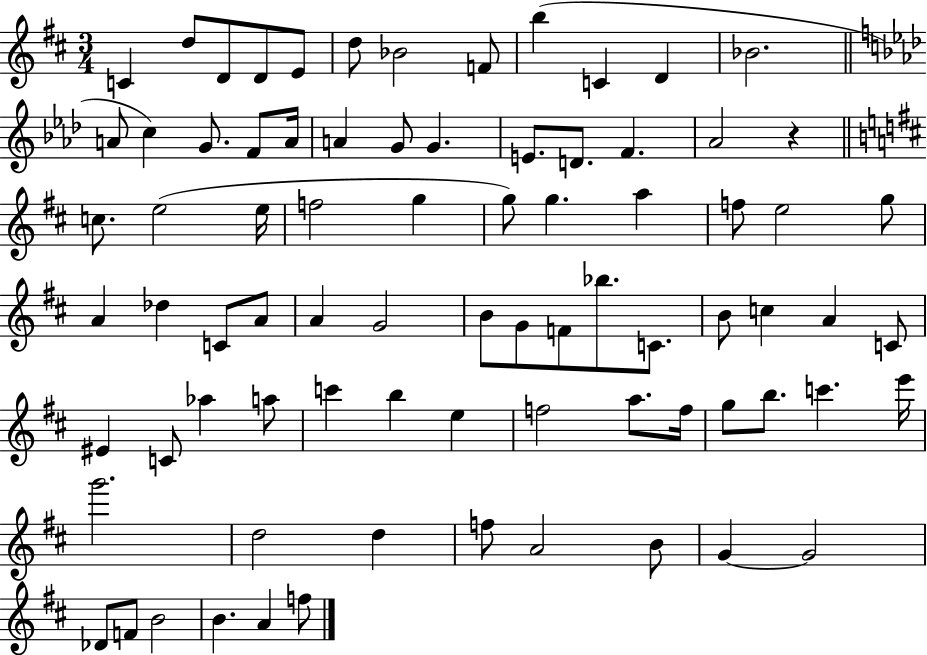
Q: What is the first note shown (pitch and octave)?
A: C4